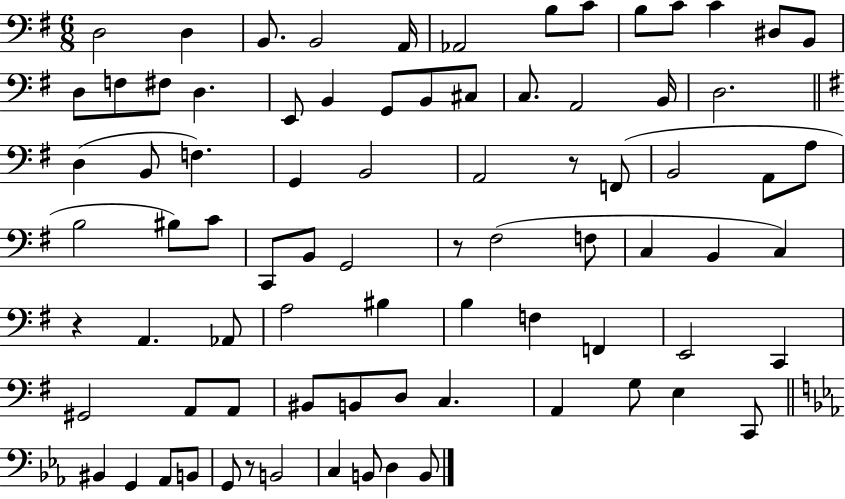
X:1
T:
M:6/8
L:1/8
K:G clef=bass
D,4 D,2 | B,,3/2 B,,4 A,,/2 | _A,,4 B, C | B, C C2 ^D, B,, |
D, =F, ^F, D,3 | E,, B,,2 G,, B,, ^C, | C,3/2 A,,4 B,,/2 | D,6 ||
K:G clef=bass
(D,2 B,, =F,3) | G,,2 B,,4 | A,,4 z (=F,, | B,,4 A,, A, |
B,4 ^B,) C | C,, B,, G,,4 | z (F,4 =F, | C,2 B,,2 C,2) |
z2 A,,3 _A,, | A,4 ^B,2 | B,2 =F,2 =F,,2 | E,,4 C,,2 |
^G,,4 A,, A,, | ^B,, =B,, D, C,3 | A,,2 G, E,2 C,, ||
K:Cm clef=bass
^B,,2 G,,2 A,, =B,, | G,, z =B,,4 | C,2 =B,, D,2 =B,, |]